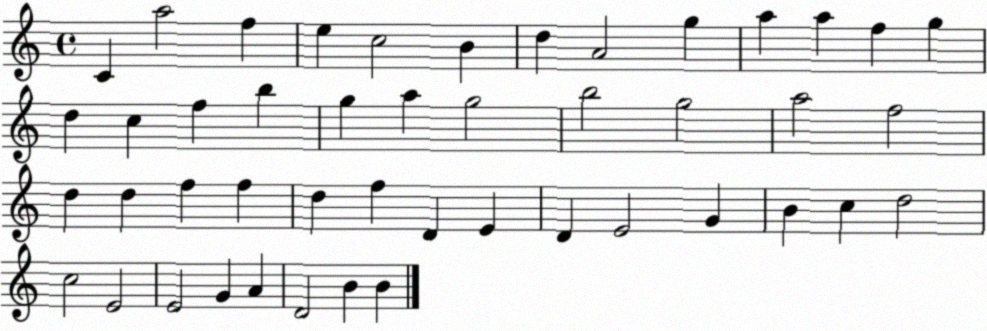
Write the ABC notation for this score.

X:1
T:
M:C
L:1/8
K:C
C2 a4 f2 | e2 c4 B2 | d2 A4 g2 | a2 a2 f2 g2 |
d2 c2 f2 b2 | g2 a2 g4 | b4 g4 | a4 f4 |
d2 d2 f2 f2 | d2 f2 D2 E2 | D2 E4 G2 | B2 c2 d4 |
c4 E4 | E4 G2 A2 | D4 B2 B2 |]